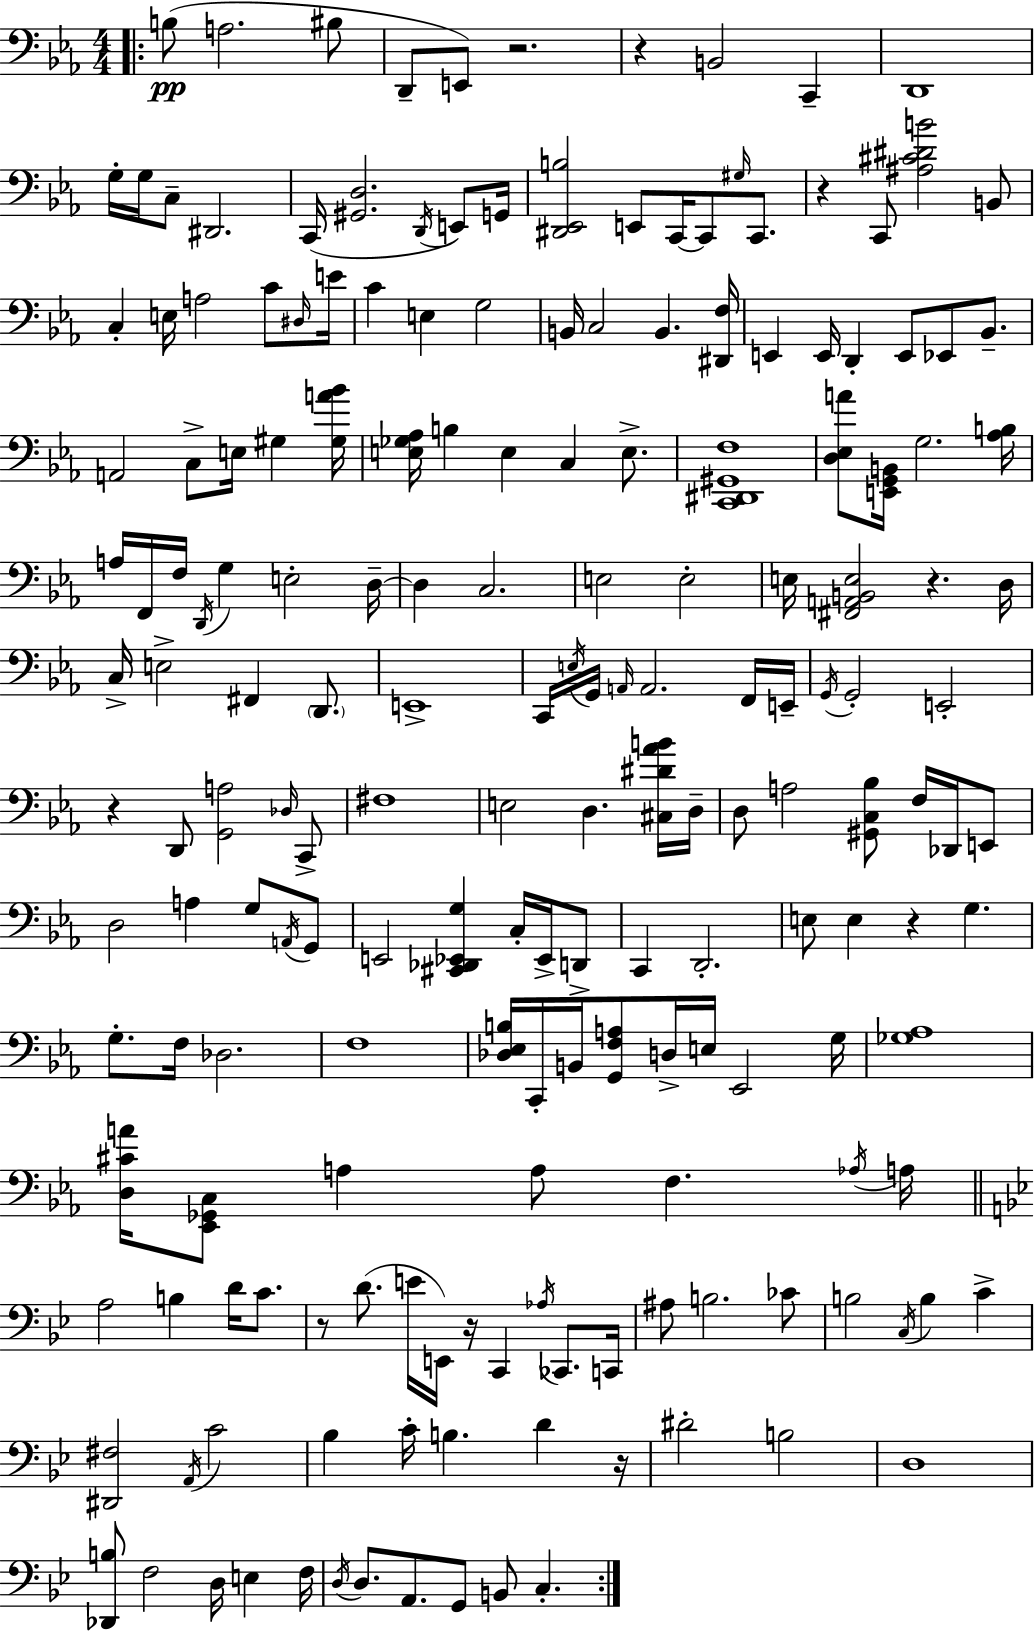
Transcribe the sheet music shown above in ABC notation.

X:1
T:
M:4/4
L:1/8
K:Eb clef=bass
|: (!pp!=B, =A,6 ^B, | !tenuto!D,, =E,,) z6 | z2 =B,,4 !tenuto!C,,2 | D,,8 |
.G,/2 G,/2 !tenuto!C, ^D,,6 | (C,,/2 [^G,,D,]6 {/D,,/2} =E,,) =G,,/2 | [^D,,E,,=B,]4 =E,, C,,/2- C,, {^G,/2} C,,3/2 | z2 C,, [^A,^C^D=B]4 =B,, |
.C,2 =E,/2 =A,4 C {^D,/2} =E/2 | C2 =E,2 G,4 | =B,,/2 C,4 =B,,3 [^D,,F,]/2 | =E,,2 =E,,/2 .D,,2 =E,, _E,, !tenuto!B,,3/2 |
=A,,4 !accent!C, =E,/2 ^G,2 [^G,=AB]/2 | [=E,_G,A,]/2 =B,2 =E,2 C,2 !accent!=E,3/2 | [C,,^D,,^G,,F,]8 | [D,E,=A] [=E,,G,,=B,,]/2 G,6 [_A,=B,]/2 |
=A,/2 F,,/2 F,/2 {/D,,/2} G,2 .=E,4 !tenuto!D,/2- | D,2 C,6 | =E,4 .=E,4 | =E,/2 [^F,,=A,,=B,,=E,]4 z3 D,/2 |
!accent!C,/2 !accent!=E,4 ^F,,2 D,,3/2 | !accent!=E,,8 | C,,/2 {/=E,/2} G,,/2 {=A,,/2} =A,,6 F,,/2 !tenuto!=E,,/2 | {/G,,/2} .G,,4 .=E,,4 |
z2 D,, [G,,=A,]4 {_D,/2} !accent!C,, | ^F,8 | =E,4 D,3 [^C,^DA=B]/2 !tenuto!=D,/2 | D, =A,4 [^G,,C,B,] F,/2 _D,,/2 =E,, |
D,4 =A,2 G, {/=A,,/2} G,, | =E,,4 [^C,,_D,,_E,,G,]2 .=C,/2 !accent!_E,,/2 !accent!=D,, | C,,2 .D,,6 | =E, =E,2 z2 G,3 |
.G,3/2 F,/2 _D,6 | F,8 | [_D,E,=B,]/2 .C,,/2 =B,,/2 [G,,F,=A,] !accent!=D,/2 =E,/2 _E,,4 G,/2 | [_G,A,]8 |
[D,^C=A]/2 [E,,_G,,=C,] =A,2 =A, F,3 {/_A,/2} =A,/2 ||
K:Bb clef=bass
A,4 =B,2 D/2 C3/2 | z (D3/2 =E/2 =E,,/2) z/2 C,,2 {/_A,/2} _C,,3/2 =C,,/2 | ^A, =B,6 _C | =B,4 {/C,/2} =B,2 !accent!C2 |
[^D,,^F,]4 {/A,,/2} C4 | B,2 .C/2 =B,3 D2 z/2 | .^D4 =B,4 | D,8 |
[_D,,=B,] F,4 =D,/2 =E,2 F,/2 | {/D,/2} D,3/2 A,,3/2 G,, =B,, .C,3 :|